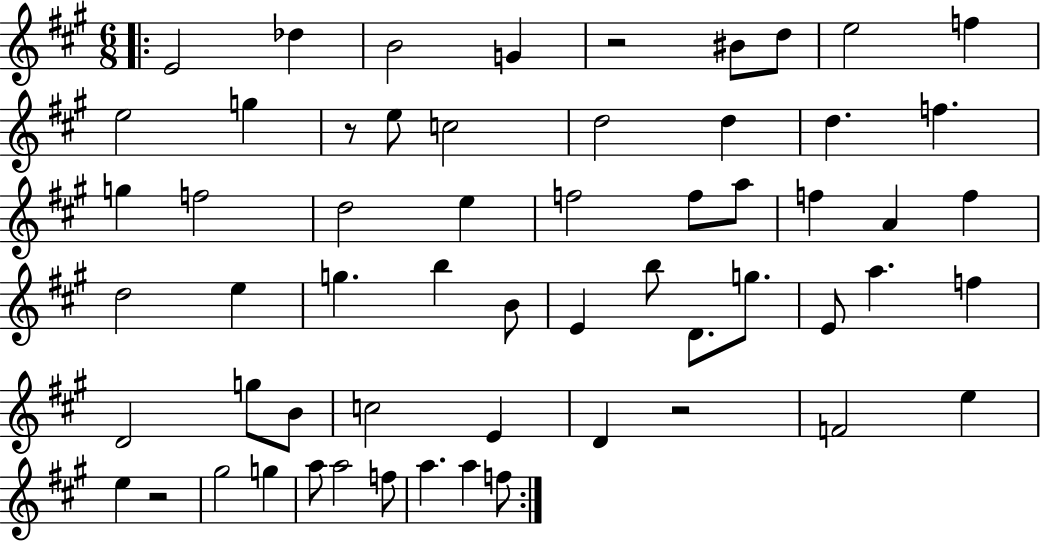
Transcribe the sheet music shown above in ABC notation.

X:1
T:
M:6/8
L:1/8
K:A
|: E4 _d2 | B4 =G2 | z4 ^B d | e4 =f2 |
e4 =g2 | z e =c4 | d4 d2 | d3 =f3 |
=g2 =f4 | d4 e2 | =f4 =f a | =f2 A2 =f2 |
d4 e2 | =g3 b2 B | E2 b D3/2 =g3/2 | E a3 =f2 |
D4 =g B | =c4 E2 | D2 z4 | =F4 e2 |
e2 z4 | g4 =g2 | a a4 =f | a3 a2 =f :|